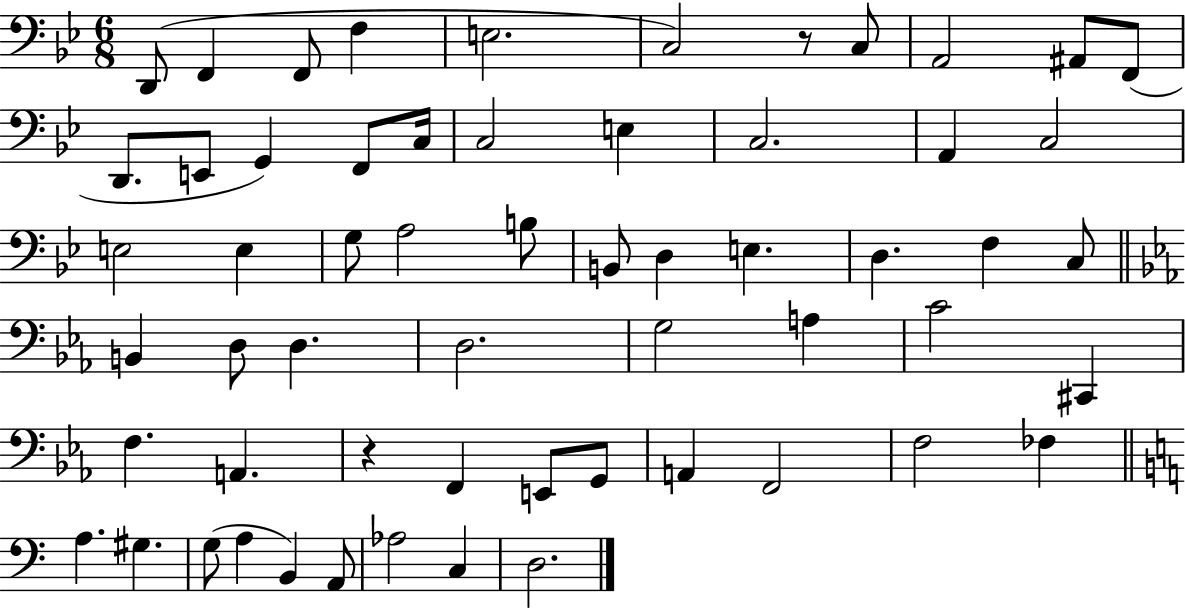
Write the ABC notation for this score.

X:1
T:
M:6/8
L:1/8
K:Bb clef=bass
(D,, F,,2 F,, F,2 | =E,6 | C,4) z C, | A,,4 ^A,, (F,, |
D,,3/2 =E,, G,,2) F,, C,/2 | C,4 =E,2 | C,6 | A,,2 C,4 |
=E,4 =E,2 | G, A,4 =B, | =B,, D,2 =E,3 | D,3 F,2 C, ||
K:Eb clef=bass
=B,,2 D, D,3 | D,6 | G,4 =A,2 | C4 ^C,,2 |
F,3 =A,,3 | z2 F,,2 =E,, G,, | =A,,2 F,,4 | F,4 _F,2 ||
K:C clef=bass
A,3 ^G,3 | (G, A,2 B,,2) A,, | _A,4 C,2 | D,6 |]